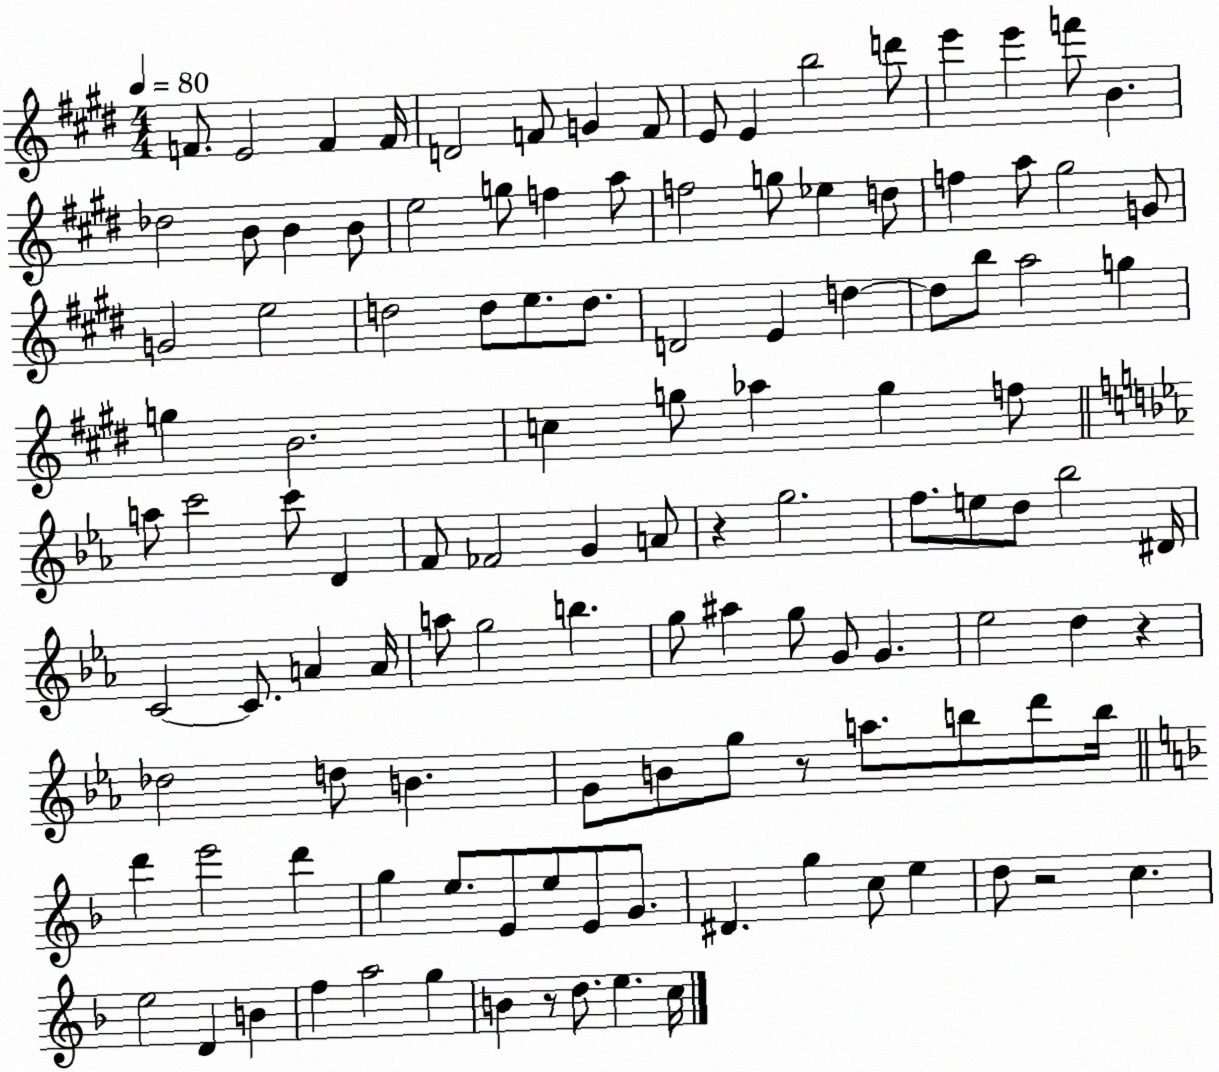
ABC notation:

X:1
T:
M:4/4
L:1/8
Q:1/4=80
K:E
=F3/2 E4 =F2 =F/2 | =D4 =F =G2 =F | E E2 b4 =d' | e'2 e'2 =f' B3 |
_d4 B B2 B | e4 =g =f2 a | =f4 =g _e2 =d | =f2 a g4 =G |
=G4 e4 | =d4 =d e3/2 =d3/2 | =D4 E2 =d2- | =d b a4 =g2 |
=g2 B6 | =c2 =g _a2 =g2 =f ||
K:Eb
=a c'4 c' D2 | F _F4 G2 =A | z2 g6 | f3/2 =e d b4 ^D/2 |
C4- C3/2 =A2 =A/2 | =a g4 =b3 | g ^a2 g G G3 | e4 d2 z2 |
_d4 =d =B3 | G =B g z =a3/2 =b d' =b/2 ||
K:F
d'2 e'4 d'2 | g2 e3/2 E e E G3/2 | ^D3 g2 c e2 | d z4 c3 |
e4 D2 =B2 | f2 a4 g2 | =B2 z d3/2 e3 c/2 |]